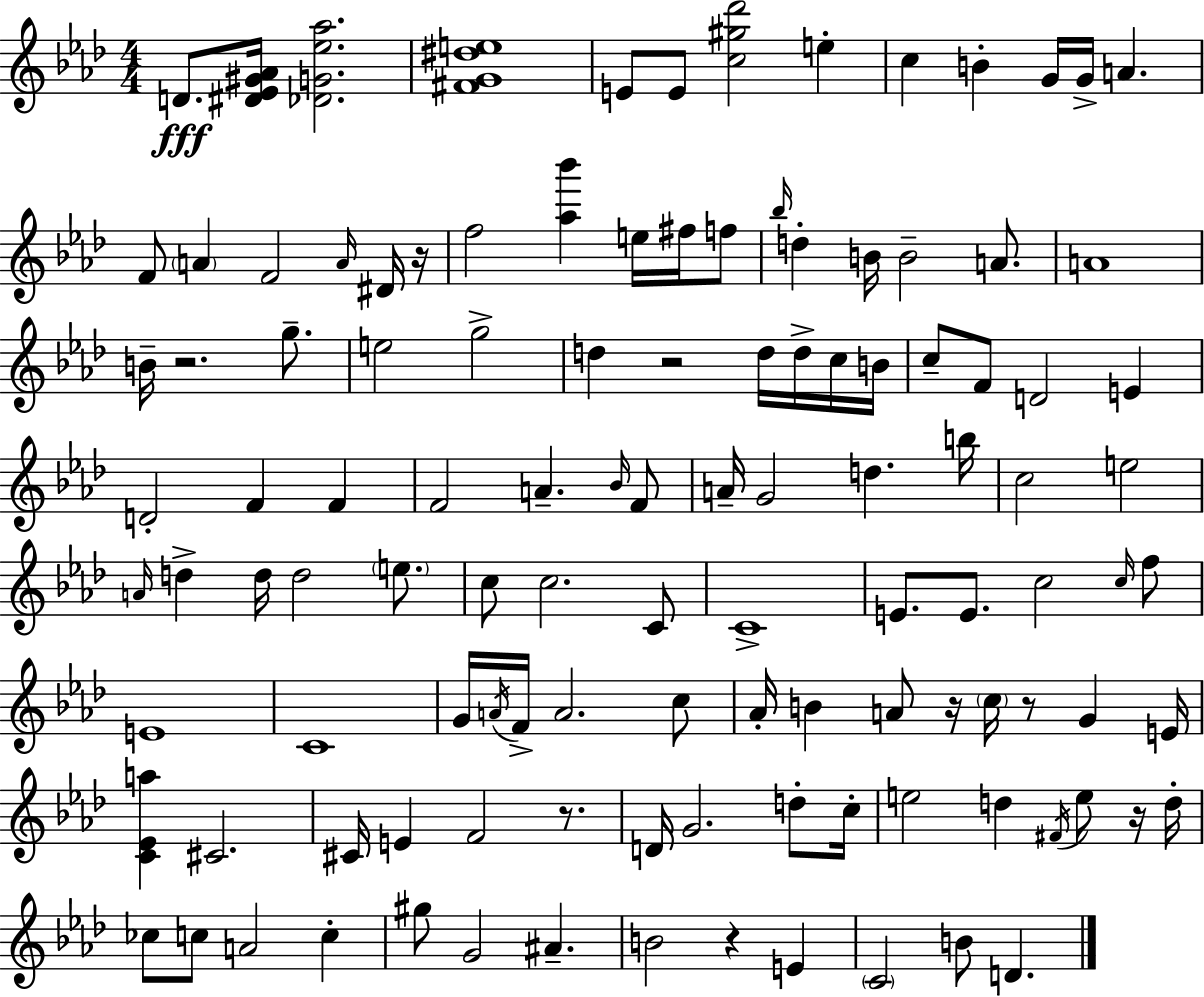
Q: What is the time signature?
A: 4/4